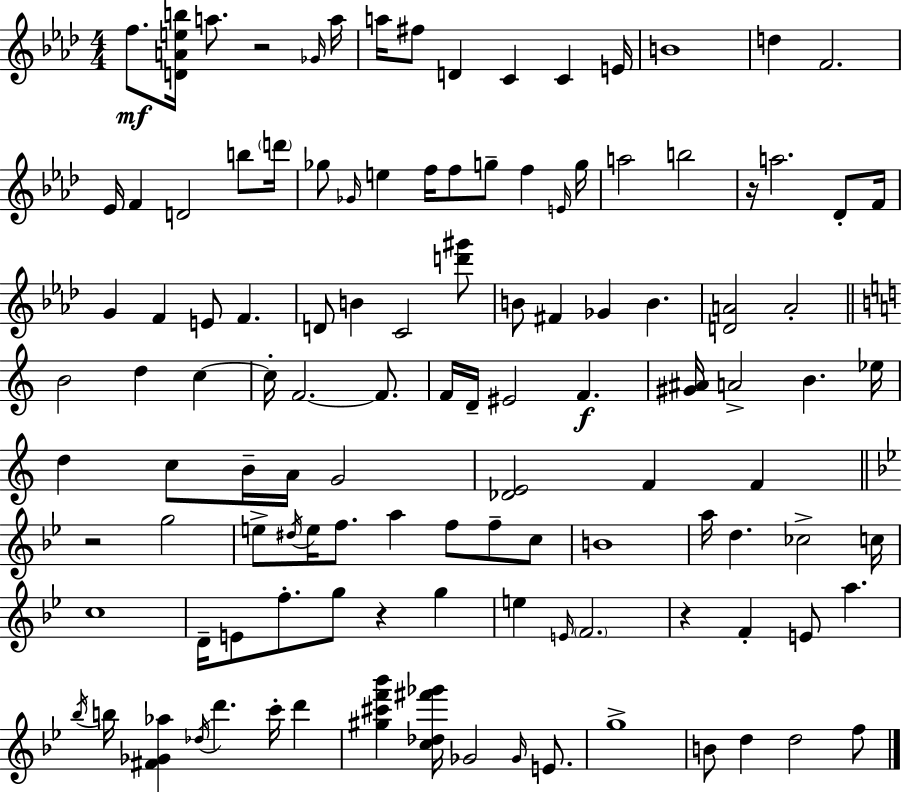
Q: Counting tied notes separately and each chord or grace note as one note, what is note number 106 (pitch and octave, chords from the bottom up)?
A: Gb4